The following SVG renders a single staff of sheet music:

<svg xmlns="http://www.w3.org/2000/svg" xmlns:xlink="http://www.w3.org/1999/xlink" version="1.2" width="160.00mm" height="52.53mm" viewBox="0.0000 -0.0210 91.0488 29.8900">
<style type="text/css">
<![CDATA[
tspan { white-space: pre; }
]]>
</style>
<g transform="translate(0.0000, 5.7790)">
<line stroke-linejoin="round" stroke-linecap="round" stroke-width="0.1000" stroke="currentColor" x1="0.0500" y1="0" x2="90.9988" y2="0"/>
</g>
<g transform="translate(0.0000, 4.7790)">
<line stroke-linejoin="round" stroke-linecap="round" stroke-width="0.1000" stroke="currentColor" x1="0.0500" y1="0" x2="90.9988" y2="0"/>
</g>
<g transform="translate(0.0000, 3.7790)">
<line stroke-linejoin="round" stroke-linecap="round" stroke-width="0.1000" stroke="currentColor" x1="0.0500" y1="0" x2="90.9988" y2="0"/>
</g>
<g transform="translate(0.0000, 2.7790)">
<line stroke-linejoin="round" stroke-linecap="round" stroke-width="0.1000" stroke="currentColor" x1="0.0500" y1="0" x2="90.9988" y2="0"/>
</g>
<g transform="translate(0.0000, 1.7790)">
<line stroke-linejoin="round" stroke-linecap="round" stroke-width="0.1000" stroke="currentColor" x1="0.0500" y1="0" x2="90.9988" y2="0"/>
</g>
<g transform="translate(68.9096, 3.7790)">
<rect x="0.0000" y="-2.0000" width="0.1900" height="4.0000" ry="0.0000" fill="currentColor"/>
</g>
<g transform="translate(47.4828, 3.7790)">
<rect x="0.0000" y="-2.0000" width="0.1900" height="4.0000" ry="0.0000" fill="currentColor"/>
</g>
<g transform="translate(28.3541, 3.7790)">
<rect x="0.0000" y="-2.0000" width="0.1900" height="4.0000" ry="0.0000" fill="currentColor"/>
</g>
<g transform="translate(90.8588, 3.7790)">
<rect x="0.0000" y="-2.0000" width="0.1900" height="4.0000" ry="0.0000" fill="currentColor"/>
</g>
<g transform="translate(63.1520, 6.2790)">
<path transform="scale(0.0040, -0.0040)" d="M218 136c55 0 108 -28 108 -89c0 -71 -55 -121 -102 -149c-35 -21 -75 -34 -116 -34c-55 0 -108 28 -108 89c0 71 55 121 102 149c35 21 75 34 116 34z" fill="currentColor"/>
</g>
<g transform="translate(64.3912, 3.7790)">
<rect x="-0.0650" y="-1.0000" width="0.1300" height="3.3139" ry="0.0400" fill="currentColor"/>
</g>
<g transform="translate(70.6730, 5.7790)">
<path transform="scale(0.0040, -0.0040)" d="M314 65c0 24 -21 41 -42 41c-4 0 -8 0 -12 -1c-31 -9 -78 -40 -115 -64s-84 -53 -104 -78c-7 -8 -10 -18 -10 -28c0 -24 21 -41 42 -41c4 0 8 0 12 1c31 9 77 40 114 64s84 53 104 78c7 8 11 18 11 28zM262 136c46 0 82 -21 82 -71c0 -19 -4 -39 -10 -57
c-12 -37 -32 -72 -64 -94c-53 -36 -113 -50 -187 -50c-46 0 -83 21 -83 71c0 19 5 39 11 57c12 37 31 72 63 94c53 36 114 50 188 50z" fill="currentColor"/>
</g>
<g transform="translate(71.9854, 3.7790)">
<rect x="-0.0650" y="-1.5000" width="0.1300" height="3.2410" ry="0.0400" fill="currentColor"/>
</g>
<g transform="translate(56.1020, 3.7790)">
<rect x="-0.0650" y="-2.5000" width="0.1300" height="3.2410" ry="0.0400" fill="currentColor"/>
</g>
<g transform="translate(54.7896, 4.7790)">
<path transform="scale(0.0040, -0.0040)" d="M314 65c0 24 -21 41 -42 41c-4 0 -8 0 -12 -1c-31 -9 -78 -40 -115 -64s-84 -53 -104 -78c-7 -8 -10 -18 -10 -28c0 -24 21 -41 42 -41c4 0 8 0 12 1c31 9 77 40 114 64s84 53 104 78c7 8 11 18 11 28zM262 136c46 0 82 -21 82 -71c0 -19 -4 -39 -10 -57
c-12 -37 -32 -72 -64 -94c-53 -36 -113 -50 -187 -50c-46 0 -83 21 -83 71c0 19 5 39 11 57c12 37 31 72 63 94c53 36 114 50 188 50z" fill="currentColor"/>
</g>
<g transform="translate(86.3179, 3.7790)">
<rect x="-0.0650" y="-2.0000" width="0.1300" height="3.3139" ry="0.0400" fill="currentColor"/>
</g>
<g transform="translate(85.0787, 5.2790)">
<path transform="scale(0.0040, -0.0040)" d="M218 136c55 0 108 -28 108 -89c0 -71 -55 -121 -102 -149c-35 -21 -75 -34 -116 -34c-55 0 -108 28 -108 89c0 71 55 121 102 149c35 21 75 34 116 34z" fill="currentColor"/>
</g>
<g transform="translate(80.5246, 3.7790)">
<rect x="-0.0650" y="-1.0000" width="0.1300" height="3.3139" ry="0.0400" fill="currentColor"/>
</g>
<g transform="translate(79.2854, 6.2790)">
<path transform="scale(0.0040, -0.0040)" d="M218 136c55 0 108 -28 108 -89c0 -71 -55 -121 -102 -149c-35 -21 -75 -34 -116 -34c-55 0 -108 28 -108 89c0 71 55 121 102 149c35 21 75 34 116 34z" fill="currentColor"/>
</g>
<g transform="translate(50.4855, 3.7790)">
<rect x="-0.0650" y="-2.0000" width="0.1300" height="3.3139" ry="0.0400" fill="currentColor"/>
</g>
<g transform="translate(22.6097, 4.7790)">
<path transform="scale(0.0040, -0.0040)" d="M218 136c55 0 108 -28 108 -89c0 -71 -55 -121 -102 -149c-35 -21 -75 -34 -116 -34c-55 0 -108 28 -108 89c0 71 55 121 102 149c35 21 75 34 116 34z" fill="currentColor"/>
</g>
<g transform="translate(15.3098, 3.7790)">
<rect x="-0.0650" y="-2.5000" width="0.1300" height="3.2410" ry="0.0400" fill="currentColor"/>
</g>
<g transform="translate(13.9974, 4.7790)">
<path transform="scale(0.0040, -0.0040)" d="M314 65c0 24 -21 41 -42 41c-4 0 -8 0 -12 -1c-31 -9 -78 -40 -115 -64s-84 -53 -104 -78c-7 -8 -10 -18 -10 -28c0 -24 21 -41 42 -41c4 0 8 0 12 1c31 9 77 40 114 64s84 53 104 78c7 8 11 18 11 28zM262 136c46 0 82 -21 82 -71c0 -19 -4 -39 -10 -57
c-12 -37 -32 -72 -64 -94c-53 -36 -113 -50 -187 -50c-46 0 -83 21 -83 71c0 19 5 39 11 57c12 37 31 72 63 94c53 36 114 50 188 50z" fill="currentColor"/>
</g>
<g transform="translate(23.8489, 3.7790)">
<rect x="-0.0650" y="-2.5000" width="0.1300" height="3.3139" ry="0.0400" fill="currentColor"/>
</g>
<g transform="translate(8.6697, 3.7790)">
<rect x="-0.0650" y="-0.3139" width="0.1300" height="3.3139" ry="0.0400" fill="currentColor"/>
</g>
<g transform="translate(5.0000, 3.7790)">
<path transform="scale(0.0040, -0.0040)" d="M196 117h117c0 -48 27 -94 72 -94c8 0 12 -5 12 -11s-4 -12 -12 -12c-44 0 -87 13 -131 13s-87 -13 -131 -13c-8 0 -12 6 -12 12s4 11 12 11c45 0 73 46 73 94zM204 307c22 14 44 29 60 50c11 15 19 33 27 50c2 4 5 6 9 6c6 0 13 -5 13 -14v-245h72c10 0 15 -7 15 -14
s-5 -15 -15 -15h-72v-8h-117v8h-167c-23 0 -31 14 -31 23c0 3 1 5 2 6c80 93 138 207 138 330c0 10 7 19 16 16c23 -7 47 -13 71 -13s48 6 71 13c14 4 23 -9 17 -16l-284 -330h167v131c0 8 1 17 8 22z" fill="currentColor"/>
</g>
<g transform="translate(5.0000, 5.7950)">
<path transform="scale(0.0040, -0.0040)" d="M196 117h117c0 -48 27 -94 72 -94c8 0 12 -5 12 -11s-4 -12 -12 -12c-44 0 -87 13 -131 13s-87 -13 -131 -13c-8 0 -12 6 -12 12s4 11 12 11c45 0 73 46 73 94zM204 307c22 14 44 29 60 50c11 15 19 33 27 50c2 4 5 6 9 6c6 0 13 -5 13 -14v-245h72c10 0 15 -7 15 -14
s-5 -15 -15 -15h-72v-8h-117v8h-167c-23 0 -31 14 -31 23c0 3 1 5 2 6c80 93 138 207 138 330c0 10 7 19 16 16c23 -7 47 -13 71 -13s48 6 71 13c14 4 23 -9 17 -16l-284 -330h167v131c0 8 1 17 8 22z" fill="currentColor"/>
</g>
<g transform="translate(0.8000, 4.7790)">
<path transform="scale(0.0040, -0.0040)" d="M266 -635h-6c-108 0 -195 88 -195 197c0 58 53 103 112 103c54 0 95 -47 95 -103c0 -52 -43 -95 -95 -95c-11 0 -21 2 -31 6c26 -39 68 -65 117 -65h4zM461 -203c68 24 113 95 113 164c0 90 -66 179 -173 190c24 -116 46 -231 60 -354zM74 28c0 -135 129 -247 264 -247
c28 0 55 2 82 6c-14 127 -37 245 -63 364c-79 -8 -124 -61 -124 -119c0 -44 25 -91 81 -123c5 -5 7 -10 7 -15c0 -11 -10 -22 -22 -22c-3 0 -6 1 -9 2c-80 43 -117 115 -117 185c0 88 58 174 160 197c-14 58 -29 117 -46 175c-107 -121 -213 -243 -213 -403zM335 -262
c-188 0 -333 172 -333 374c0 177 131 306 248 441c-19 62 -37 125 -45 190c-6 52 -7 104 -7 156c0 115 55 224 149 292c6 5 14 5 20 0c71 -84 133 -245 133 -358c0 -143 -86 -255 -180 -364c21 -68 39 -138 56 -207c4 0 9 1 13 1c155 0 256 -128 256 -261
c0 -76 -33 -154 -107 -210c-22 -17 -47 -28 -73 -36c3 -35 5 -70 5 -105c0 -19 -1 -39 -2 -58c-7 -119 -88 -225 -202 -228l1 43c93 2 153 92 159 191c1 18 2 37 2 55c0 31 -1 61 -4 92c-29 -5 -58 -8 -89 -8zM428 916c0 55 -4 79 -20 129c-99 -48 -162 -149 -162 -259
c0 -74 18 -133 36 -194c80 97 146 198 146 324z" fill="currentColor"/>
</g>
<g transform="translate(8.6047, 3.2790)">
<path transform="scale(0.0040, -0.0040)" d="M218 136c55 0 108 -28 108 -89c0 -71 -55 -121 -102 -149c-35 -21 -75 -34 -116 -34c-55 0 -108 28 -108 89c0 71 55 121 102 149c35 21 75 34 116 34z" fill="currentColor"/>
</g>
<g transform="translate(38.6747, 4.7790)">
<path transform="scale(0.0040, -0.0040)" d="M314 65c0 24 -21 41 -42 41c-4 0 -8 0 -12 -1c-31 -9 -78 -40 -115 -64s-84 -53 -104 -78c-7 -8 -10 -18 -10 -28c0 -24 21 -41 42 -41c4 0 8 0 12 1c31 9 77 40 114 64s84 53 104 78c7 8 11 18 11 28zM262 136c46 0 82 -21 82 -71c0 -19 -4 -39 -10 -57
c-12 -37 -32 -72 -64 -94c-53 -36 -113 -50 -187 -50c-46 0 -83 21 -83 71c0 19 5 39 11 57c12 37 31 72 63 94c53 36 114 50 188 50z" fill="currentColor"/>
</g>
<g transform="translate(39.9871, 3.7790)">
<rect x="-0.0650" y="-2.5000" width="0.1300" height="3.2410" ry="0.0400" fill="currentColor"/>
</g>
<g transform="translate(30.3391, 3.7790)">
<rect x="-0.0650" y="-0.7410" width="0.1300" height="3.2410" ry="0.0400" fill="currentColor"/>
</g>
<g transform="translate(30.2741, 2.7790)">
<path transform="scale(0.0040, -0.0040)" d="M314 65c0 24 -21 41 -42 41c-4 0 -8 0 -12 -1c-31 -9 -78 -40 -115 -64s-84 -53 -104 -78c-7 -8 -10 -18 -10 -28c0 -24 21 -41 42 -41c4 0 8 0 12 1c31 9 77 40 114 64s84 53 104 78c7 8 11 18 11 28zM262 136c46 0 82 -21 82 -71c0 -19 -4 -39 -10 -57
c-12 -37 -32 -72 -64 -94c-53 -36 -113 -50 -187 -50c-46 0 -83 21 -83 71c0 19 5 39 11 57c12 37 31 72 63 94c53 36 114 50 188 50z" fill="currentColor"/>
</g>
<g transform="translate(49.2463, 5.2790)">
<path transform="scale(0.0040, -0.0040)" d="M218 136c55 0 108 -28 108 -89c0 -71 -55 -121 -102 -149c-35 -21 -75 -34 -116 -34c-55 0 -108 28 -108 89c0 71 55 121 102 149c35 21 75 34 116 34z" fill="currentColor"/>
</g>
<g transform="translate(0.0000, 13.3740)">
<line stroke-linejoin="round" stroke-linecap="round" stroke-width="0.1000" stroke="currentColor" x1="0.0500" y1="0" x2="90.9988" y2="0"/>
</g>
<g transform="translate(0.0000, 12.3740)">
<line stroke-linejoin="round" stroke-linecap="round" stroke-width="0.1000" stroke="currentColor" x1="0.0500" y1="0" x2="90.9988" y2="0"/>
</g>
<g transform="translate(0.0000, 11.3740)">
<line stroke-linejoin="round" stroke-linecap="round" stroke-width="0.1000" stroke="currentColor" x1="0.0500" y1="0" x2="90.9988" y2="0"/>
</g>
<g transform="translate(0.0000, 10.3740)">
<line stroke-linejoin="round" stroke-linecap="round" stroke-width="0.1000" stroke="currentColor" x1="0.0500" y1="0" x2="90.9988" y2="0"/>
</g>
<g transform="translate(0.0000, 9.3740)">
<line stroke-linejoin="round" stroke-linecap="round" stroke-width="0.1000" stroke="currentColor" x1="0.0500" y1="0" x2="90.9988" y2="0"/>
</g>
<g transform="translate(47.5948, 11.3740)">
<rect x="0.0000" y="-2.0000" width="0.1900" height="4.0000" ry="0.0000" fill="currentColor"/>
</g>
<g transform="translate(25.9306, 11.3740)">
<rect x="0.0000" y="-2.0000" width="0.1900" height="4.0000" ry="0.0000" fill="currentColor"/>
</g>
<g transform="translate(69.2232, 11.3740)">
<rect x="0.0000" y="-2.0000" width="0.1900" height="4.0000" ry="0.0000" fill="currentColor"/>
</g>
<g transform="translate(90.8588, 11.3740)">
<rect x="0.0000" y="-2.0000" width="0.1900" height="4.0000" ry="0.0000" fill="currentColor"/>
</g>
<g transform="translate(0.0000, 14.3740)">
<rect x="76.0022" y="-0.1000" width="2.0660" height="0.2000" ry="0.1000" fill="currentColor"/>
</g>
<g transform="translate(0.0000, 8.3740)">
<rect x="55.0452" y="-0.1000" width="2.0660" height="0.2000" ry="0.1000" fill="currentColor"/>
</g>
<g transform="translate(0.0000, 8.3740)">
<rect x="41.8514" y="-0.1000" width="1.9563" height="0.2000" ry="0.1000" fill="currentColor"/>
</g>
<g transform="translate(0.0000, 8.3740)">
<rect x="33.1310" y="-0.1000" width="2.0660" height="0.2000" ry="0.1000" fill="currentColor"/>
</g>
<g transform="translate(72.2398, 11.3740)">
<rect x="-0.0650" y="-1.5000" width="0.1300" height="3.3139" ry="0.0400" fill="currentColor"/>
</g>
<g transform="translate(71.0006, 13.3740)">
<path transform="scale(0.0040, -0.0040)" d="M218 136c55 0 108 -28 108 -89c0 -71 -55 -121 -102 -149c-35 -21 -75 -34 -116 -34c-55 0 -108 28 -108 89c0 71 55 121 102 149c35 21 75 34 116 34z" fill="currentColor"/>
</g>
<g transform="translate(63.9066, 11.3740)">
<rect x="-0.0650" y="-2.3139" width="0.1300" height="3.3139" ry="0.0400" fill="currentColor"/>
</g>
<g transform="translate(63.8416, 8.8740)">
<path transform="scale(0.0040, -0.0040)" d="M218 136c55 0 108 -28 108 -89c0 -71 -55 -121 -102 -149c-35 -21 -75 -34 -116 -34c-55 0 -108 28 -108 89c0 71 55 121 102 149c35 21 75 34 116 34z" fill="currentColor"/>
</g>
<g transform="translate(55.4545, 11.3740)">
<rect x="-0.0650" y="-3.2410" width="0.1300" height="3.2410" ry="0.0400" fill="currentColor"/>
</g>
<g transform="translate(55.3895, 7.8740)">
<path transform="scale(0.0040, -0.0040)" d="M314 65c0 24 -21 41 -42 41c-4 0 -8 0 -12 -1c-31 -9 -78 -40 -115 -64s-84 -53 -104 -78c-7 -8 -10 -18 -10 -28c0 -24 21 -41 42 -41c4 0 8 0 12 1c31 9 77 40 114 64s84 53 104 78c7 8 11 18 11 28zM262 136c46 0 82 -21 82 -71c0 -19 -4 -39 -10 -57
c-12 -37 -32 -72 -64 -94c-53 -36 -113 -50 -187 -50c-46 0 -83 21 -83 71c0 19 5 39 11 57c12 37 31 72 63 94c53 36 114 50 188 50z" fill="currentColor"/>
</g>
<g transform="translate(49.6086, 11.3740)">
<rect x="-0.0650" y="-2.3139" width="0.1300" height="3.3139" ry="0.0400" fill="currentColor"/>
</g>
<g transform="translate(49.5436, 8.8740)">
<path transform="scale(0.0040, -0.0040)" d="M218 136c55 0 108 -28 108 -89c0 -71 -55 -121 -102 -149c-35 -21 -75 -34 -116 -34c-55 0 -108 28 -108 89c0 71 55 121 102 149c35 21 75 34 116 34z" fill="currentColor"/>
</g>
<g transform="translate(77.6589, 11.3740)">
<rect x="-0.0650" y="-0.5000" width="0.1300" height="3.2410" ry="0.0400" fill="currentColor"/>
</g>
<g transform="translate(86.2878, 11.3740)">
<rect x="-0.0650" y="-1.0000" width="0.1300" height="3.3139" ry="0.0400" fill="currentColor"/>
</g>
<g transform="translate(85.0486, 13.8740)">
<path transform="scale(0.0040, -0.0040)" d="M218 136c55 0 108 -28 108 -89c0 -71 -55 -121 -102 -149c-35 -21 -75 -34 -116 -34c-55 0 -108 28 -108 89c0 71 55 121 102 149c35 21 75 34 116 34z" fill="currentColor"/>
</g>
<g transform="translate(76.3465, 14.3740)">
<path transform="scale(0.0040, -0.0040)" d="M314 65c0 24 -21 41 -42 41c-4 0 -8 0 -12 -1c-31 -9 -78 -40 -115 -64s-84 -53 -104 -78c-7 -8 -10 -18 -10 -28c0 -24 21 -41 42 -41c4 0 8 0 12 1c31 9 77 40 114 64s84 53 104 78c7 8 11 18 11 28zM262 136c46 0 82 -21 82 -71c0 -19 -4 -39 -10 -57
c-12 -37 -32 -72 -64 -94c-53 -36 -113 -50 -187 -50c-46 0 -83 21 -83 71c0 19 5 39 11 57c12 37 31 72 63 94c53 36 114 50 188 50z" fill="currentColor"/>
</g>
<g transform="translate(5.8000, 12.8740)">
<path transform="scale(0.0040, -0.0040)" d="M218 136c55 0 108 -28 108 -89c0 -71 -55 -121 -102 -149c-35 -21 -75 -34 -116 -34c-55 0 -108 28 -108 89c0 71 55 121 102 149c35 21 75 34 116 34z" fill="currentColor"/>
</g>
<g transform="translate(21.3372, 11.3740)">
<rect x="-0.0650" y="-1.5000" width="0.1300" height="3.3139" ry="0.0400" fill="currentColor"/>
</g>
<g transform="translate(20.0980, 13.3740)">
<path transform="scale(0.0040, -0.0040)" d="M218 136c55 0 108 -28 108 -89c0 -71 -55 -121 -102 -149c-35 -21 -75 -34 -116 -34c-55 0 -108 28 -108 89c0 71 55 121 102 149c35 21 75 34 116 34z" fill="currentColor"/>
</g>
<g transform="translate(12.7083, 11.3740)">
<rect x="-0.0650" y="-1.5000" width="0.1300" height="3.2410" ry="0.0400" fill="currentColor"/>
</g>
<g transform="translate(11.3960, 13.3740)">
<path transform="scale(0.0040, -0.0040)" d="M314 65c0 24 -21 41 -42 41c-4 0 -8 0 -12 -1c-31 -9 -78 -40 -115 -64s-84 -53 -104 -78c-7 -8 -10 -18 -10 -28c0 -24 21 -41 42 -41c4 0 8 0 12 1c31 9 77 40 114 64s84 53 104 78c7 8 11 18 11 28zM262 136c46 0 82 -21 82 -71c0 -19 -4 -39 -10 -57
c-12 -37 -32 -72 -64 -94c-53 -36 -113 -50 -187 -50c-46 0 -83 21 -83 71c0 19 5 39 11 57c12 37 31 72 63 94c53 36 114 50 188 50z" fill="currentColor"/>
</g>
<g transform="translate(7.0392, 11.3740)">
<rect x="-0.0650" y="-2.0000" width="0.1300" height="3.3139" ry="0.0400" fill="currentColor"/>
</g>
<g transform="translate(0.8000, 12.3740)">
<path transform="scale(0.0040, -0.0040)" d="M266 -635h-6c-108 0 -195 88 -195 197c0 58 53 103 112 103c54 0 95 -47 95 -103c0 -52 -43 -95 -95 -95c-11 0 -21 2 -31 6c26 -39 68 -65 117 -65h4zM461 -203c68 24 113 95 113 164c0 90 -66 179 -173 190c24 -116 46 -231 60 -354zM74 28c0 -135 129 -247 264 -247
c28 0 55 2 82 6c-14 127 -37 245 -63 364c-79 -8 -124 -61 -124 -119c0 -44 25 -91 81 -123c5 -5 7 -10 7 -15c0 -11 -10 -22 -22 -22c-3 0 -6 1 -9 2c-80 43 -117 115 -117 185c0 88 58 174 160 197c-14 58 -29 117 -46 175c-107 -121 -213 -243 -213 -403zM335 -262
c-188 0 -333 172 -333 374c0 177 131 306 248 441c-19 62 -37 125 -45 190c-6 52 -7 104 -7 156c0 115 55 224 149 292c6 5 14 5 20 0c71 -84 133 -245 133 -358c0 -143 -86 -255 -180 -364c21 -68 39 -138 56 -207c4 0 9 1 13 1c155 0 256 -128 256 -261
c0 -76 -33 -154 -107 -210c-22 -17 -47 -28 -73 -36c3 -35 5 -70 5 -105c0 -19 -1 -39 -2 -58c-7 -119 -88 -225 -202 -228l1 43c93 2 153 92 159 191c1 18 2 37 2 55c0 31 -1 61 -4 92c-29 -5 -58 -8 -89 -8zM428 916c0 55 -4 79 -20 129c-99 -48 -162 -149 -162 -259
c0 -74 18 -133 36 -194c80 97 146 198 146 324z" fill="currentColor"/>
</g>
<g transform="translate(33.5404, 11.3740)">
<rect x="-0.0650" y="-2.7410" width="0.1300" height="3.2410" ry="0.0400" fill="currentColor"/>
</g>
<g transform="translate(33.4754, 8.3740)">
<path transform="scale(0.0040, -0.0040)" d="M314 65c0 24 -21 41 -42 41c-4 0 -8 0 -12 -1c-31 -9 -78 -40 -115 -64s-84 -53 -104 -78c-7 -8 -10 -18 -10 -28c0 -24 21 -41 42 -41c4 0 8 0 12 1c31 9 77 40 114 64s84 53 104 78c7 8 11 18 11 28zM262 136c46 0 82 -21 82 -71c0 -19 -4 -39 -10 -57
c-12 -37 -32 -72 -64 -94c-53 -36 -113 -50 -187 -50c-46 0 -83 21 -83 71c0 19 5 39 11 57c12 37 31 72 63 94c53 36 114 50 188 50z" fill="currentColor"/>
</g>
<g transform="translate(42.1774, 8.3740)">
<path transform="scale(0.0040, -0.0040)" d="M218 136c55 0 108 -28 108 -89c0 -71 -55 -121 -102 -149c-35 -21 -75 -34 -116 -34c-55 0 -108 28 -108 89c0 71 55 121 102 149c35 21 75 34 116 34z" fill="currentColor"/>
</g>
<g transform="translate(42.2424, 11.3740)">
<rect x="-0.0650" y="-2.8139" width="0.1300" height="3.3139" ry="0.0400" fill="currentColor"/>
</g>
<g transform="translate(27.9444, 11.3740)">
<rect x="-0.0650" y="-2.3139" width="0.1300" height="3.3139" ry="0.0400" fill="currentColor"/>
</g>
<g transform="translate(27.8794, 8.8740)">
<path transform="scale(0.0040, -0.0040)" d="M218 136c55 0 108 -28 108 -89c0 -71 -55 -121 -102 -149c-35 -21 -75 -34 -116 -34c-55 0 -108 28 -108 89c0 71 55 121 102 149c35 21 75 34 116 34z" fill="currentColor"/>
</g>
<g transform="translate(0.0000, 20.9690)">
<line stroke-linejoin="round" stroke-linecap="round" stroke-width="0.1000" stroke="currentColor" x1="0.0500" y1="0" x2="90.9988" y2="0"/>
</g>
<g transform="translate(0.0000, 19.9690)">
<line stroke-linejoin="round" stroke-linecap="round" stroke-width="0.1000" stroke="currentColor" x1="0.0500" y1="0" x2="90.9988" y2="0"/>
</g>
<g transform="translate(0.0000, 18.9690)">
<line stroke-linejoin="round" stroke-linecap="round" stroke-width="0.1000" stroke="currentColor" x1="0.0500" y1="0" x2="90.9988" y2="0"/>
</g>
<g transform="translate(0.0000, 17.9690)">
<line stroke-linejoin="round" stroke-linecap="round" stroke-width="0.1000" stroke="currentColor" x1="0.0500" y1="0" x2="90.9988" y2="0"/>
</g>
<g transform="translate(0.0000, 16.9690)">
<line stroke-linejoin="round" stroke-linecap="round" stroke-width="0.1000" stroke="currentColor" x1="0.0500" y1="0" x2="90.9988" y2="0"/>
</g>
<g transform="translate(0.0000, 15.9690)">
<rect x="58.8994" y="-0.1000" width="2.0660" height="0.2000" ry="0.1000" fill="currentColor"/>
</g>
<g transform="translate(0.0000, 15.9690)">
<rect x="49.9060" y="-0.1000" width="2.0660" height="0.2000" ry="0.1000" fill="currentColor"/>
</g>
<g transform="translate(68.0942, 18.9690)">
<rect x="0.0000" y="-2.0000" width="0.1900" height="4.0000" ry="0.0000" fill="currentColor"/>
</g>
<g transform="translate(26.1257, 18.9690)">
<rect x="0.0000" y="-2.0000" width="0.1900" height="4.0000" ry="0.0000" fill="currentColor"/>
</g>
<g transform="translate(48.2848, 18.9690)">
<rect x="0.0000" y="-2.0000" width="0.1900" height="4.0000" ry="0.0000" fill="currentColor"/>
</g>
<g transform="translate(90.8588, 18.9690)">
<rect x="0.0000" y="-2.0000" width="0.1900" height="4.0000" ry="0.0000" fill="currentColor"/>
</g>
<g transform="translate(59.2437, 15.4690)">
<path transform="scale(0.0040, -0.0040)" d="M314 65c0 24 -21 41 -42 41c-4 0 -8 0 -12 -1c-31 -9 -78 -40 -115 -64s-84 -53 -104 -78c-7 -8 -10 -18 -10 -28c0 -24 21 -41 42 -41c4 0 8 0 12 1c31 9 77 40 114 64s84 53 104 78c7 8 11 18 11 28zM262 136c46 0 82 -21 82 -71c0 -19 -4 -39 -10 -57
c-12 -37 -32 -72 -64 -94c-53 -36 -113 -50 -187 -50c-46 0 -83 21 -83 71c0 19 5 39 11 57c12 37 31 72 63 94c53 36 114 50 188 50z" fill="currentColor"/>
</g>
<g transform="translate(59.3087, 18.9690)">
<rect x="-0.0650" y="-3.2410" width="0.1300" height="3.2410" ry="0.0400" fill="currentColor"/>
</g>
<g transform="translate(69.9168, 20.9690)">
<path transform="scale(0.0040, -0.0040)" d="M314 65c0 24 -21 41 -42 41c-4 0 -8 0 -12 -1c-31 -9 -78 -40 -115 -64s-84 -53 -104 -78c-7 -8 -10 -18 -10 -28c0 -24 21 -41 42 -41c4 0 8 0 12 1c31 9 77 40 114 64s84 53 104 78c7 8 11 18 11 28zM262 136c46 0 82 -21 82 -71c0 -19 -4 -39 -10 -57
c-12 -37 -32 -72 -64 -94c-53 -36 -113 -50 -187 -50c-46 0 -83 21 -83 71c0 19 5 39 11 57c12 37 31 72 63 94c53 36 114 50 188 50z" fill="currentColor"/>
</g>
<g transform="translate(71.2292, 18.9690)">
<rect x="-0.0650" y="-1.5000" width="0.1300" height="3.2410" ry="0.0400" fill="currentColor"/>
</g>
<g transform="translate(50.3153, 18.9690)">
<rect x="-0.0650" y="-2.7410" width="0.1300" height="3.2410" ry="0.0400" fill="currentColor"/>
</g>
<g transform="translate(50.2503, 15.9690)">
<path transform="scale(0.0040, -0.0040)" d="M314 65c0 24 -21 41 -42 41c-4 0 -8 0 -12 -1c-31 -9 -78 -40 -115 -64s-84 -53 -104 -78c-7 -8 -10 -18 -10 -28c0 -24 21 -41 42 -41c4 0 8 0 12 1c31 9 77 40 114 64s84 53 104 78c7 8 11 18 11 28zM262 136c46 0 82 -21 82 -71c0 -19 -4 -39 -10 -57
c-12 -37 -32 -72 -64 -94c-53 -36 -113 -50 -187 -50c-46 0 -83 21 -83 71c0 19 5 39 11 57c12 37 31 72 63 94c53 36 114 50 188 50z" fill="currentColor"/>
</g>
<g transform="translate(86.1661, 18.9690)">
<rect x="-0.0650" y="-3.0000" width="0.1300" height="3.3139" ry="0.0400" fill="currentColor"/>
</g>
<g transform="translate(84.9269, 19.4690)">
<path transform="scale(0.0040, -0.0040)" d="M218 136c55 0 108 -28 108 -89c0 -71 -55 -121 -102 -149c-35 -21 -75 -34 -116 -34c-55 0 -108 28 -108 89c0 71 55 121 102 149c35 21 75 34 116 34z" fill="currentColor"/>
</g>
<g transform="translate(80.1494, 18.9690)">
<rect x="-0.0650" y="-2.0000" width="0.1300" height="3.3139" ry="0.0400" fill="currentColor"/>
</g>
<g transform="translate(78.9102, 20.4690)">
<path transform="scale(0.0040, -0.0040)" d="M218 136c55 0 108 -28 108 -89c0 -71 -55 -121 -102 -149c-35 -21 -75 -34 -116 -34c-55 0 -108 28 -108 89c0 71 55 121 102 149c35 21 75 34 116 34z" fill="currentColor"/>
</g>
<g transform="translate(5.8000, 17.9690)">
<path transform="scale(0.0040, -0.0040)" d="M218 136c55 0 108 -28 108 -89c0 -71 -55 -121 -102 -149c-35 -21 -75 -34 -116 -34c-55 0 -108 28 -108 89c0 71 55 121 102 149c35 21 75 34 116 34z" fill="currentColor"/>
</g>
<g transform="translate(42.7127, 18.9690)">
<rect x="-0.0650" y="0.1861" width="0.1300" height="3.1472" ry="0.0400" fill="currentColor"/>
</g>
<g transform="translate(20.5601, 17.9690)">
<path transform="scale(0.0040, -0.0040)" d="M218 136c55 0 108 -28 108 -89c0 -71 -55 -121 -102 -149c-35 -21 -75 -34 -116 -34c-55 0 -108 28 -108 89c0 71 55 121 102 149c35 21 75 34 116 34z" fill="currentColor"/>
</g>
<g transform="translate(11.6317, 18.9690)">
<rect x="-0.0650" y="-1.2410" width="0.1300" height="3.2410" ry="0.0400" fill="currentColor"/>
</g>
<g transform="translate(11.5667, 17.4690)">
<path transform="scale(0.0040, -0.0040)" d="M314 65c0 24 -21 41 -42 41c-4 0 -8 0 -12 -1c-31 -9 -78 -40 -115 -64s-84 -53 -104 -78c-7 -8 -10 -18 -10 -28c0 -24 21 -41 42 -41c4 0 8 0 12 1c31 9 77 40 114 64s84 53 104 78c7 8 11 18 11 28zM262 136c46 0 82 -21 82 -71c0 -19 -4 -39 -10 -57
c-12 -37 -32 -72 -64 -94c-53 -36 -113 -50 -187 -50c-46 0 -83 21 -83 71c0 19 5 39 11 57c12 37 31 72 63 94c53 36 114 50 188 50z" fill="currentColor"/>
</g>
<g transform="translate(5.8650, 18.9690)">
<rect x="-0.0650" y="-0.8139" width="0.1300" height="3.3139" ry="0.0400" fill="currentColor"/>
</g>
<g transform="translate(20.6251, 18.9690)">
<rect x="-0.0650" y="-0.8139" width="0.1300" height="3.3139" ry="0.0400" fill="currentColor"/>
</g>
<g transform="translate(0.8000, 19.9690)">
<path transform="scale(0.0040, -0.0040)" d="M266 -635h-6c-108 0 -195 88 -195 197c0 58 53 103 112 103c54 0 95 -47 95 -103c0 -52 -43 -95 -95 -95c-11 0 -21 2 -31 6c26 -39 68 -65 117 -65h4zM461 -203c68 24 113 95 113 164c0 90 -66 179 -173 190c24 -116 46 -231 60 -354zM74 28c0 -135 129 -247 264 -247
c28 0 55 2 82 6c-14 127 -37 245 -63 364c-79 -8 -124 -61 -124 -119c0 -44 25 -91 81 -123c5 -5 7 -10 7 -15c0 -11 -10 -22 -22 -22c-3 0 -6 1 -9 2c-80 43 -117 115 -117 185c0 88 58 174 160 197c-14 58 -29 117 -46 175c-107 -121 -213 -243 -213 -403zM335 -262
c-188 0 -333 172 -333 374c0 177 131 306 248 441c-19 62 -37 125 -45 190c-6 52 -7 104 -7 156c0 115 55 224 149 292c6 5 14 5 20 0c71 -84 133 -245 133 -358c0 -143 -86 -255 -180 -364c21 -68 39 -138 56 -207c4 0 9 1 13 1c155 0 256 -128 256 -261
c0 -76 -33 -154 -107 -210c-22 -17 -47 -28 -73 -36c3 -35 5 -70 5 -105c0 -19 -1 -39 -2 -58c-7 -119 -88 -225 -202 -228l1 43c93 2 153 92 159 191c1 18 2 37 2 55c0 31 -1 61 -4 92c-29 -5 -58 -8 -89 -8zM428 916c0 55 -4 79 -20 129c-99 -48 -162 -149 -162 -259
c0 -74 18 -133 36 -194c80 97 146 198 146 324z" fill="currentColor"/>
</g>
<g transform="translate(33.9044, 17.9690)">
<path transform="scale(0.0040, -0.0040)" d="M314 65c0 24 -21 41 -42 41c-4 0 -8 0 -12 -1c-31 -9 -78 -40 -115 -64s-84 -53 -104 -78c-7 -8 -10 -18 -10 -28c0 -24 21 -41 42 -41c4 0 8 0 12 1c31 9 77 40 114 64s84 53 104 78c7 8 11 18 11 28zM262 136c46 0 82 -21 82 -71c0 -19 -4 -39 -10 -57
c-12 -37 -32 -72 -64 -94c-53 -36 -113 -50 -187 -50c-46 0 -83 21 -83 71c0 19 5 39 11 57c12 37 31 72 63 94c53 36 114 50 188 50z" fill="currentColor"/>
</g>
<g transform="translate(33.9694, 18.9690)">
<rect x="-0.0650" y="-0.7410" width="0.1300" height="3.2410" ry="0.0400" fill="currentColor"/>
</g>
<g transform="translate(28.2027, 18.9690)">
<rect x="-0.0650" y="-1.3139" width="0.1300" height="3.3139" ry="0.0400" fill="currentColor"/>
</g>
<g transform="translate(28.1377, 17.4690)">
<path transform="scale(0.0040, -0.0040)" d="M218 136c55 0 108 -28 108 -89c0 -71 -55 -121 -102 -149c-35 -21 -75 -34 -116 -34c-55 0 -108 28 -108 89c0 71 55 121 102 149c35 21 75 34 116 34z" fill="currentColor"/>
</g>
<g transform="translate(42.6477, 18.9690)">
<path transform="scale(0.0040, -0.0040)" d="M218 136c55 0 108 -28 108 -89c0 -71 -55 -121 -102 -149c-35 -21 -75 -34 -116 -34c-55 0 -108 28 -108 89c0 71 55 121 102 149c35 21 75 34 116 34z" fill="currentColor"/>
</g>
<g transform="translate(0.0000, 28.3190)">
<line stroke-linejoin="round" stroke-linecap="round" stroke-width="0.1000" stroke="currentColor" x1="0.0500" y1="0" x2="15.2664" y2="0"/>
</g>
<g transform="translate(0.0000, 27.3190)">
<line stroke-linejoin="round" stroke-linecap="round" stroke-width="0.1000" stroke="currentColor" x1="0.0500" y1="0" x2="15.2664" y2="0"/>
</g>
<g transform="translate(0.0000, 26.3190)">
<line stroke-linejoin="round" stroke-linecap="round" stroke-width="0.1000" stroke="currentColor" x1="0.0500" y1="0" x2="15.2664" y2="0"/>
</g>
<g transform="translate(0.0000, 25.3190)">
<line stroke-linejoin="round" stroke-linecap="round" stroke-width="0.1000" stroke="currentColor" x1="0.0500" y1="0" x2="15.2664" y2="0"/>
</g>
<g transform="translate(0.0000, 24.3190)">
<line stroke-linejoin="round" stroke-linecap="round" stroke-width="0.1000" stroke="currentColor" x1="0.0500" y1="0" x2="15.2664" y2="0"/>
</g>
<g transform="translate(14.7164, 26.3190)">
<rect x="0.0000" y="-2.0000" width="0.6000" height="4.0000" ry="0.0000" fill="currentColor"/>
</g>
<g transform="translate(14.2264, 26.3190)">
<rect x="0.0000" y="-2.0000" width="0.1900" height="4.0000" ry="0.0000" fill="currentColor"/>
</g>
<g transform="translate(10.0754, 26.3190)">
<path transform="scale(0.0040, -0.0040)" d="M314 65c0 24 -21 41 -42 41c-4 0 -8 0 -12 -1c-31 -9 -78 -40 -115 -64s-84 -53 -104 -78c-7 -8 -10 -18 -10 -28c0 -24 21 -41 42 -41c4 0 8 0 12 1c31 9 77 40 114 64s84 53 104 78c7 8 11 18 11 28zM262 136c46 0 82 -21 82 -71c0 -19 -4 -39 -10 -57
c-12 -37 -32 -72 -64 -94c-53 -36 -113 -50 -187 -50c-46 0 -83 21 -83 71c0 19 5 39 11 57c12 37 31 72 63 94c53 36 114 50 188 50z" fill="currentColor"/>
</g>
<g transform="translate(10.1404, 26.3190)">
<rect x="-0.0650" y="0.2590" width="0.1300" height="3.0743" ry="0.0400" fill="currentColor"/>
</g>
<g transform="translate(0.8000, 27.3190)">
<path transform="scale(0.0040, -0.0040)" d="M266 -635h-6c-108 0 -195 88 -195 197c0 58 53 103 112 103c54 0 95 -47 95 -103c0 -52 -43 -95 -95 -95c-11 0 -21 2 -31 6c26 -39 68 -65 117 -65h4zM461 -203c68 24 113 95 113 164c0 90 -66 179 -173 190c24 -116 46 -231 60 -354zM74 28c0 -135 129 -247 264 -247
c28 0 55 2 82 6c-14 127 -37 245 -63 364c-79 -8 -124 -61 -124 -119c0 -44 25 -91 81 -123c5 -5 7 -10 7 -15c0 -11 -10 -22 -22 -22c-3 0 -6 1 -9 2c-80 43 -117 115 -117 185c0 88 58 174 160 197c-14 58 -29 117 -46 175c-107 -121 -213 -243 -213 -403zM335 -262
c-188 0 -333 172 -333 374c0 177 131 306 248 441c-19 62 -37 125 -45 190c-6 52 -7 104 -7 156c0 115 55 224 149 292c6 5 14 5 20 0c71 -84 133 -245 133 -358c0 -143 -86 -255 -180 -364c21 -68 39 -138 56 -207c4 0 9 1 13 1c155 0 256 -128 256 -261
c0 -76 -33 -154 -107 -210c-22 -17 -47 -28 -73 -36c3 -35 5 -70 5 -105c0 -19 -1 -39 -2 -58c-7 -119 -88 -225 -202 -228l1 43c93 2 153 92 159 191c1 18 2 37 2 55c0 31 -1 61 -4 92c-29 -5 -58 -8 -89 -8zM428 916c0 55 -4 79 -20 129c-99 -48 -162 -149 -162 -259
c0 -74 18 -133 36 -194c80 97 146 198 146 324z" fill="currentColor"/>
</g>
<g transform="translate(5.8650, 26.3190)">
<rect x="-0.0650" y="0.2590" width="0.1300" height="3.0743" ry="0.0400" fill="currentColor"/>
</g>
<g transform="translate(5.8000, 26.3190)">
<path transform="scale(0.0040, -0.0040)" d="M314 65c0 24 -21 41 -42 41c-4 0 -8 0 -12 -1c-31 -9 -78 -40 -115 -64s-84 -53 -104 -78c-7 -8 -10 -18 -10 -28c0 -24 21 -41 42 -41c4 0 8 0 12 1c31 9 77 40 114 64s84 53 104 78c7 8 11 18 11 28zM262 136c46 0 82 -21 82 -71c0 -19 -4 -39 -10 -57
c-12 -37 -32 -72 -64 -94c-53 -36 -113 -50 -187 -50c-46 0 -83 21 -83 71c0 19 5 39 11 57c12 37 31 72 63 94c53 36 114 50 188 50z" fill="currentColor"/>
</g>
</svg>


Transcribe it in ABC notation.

X:1
T:
M:4/4
L:1/8
K:C
c2 G4 G2 | d4 G4 | F2 G4 D2 | E4 D2 F2 |
F2 E4 E2 | g2 a4 a2 | g2 b4 g2 | E2 C4 D2 |
d2 e4 d2 | e2 d4 B2 | a4 b4 | E4 F2 A2 |
B4 B4 |]